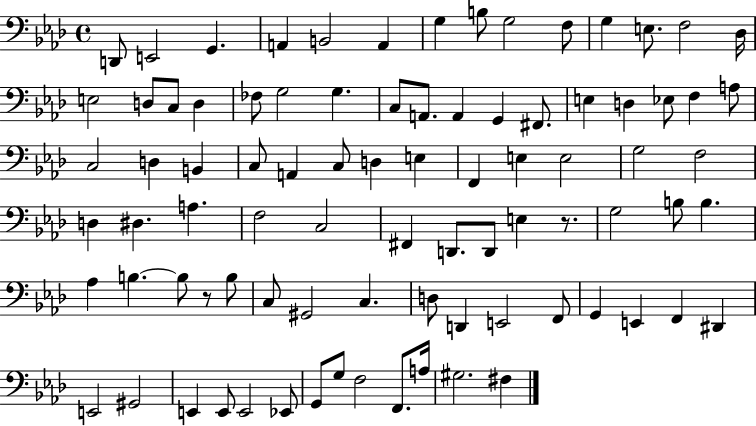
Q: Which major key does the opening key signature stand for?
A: Ab major